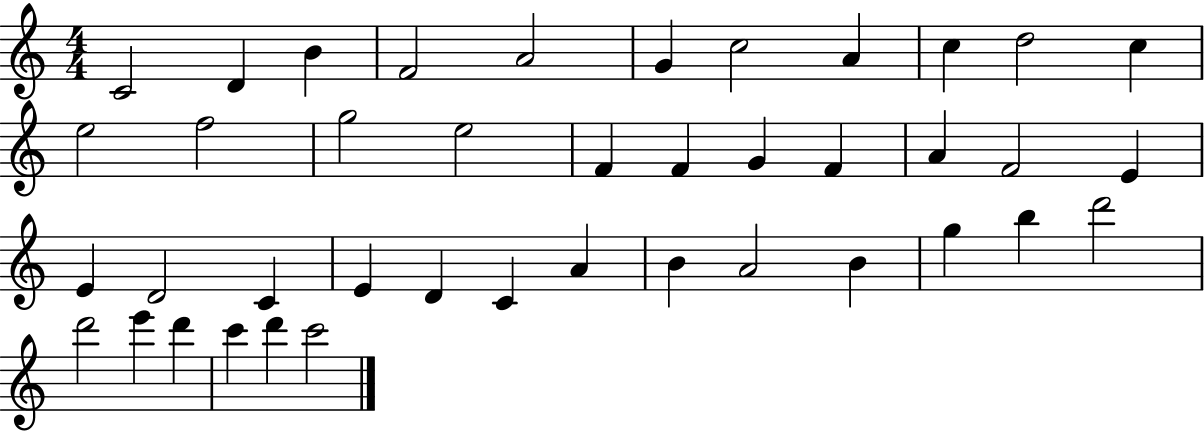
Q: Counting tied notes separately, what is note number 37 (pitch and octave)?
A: E6